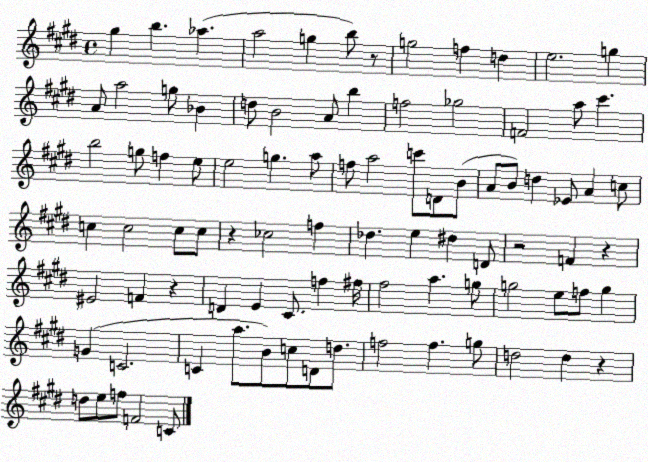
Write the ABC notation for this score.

X:1
T:
M:C
L:1/8
K:E
g2 b3 (_a3 | a4 =g2 b) z | =g4 =f2 =d2 | e6 =g2 |
A a4 =g _B2 | =d B4 A b2 | =f4 _g4 | =F4 a c'3 |
b4 =g =f2 e | e4 =g3 a | =f a4 =c' =D (B | A B) =d2 _E A2 =c |
=c2 =c4 =c =c | z2 _c4 =f2 | _d3 e2 ^d2 =D | z4 =F2 z2 |
^E4 =F2 z2 | =D2 E2 C3/2 =f2 ^f/2 | f4 a3 =g | =g4 e =f =g2 |
(=G2 =C6 | =C2 a3/2 B) =c =D =d3/2 | =f4 =f3 =g | =d4 =d2 z2 |
=d e =f =F4 =C |]